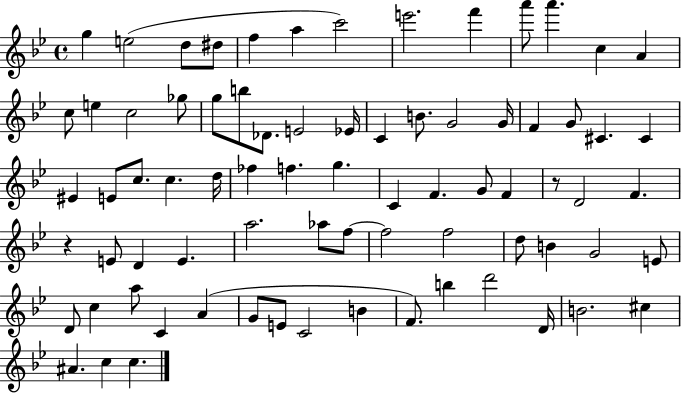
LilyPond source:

{
  \clef treble
  \time 4/4
  \defaultTimeSignature
  \key bes \major
  g''4 e''2( d''8 dis''8 | f''4 a''4 c'''2) | e'''2. f'''4 | a'''8 a'''4. c''4 a'4 | \break c''8 e''4 c''2 ges''8 | g''8 b''8 des'8. e'2 ees'16 | c'4 b'8. g'2 g'16 | f'4 g'8 cis'4. cis'4 | \break eis'4 e'8 c''8. c''4. d''16 | fes''4 f''4. g''4. | c'4 f'4. g'8 f'4 | r8 d'2 f'4. | \break r4 e'8 d'4 e'4. | a''2. aes''8 f''8~ | f''2 f''2 | d''8 b'4 g'2 e'8 | \break d'8 c''4 a''8 c'4 a'4( | g'8 e'8 c'2 b'4 | f'8.) b''4 d'''2 d'16 | b'2. cis''4 | \break ais'4. c''4 c''4. | \bar "|."
}